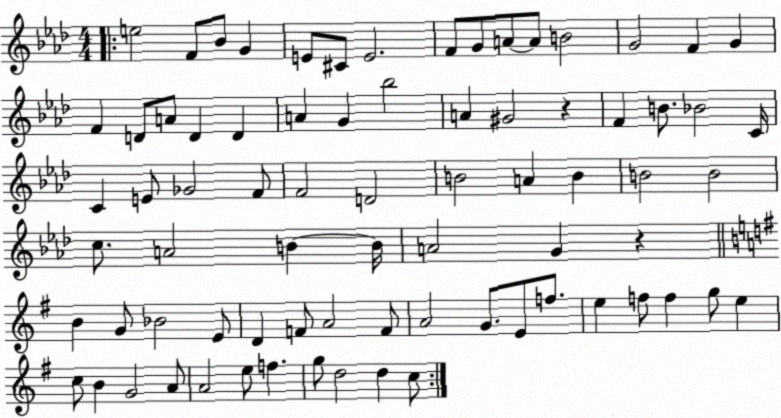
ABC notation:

X:1
T:
M:4/4
L:1/8
K:Ab
|: =e4 F B G2 | =E ^C =E6 | F G =A- =A =B4 | G4 F2 G2 |
F2 =D =A =D2 =D2 | =A2 G2 b4 | =A2 ^G4 z2 | F2 =B3/2 _B4 C/2 |
C2 =E _G4 F | F4 =D4 | =B4 =A2 =B2 | =B4 =B4 |
c3/2 =A4 =B2- =B/2 | =A4 G2 z2 ||
K:Em
B2 G _B4 E | D2 =F A4 =F | A4 G3/2 E =f3/2 | e2 =f =f2 g e2 |
c B2 G4 A | A4 e =f3 | g d4 d2 c :|